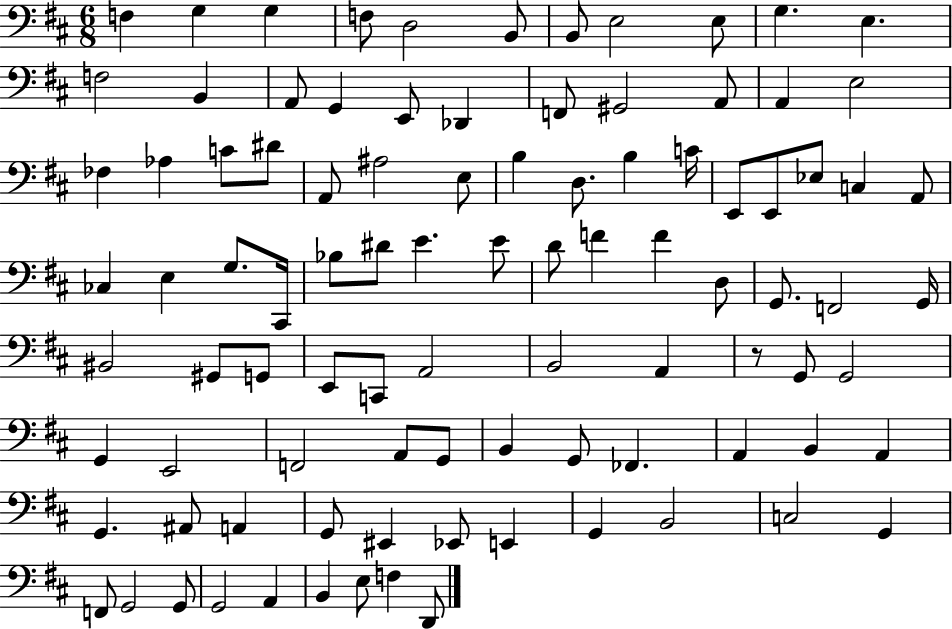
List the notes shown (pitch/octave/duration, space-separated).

F3/q G3/q G3/q F3/e D3/h B2/e B2/e E3/h E3/e G3/q. E3/q. F3/h B2/q A2/e G2/q E2/e Db2/q F2/e G#2/h A2/e A2/q E3/h Fb3/q Ab3/q C4/e D#4/e A2/e A#3/h E3/e B3/q D3/e. B3/q C4/s E2/e E2/e Eb3/e C3/q A2/e Cb3/q E3/q G3/e. C#2/s Bb3/e D#4/e E4/q. E4/e D4/e F4/q F4/q D3/e G2/e. F2/h G2/s B#2/h G#2/e G2/e E2/e C2/e A2/h B2/h A2/q R/e G2/e G2/h G2/q E2/h F2/h A2/e G2/e B2/q G2/e Fb2/q. A2/q B2/q A2/q G2/q. A#2/e A2/q G2/e E#2/q Eb2/e E2/q G2/q B2/h C3/h G2/q F2/e G2/h G2/e G2/h A2/q B2/q E3/e F3/q D2/e